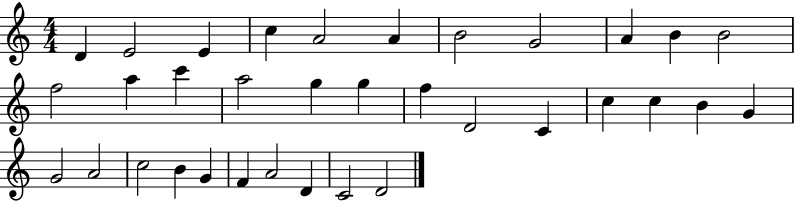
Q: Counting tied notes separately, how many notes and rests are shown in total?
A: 34